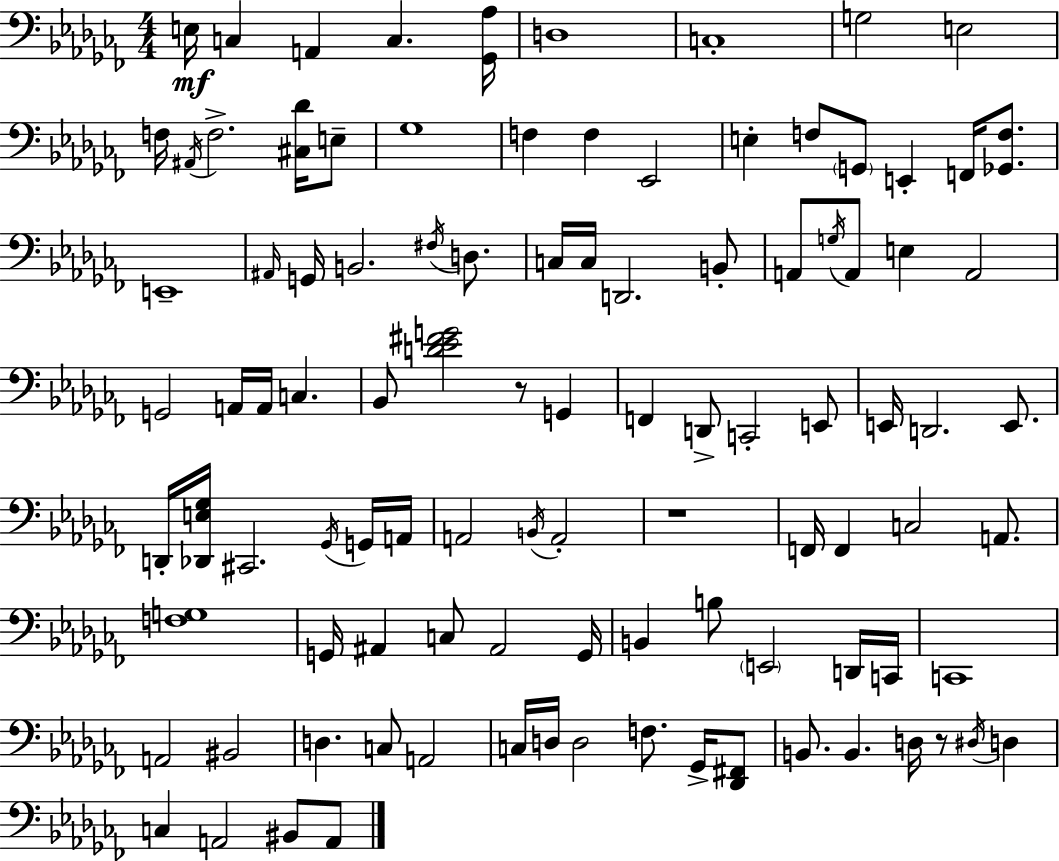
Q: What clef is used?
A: bass